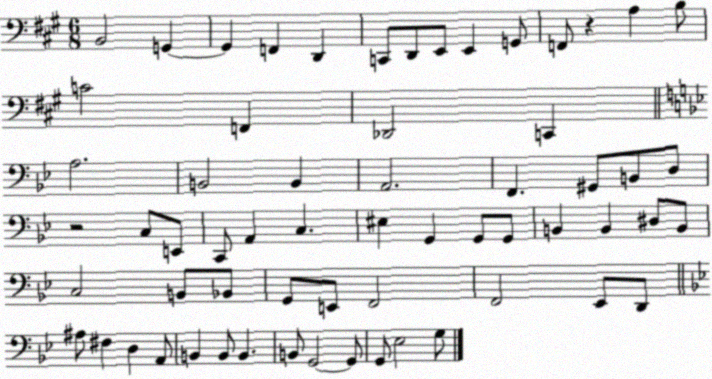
X:1
T:
M:6/8
L:1/8
K:A clef=bass
B,,4 =G,,2- | =G,,2 =F,,2 D,,2 | =C,, D,, E,, E,,2 =G,, | =F,, z2 A,2 B, |
=C4 =F,,2 | _D,,4 =C,,2 ||
K:Bb clef=bass
A,6 | =B,,4 =B,,2 | A,,6 | F,,3 ^G,, =B,, D, |
z4 C, =E,, | C,, A,,2 C,3 | ^E,2 G,,2 G,, G,, | =B,,2 =B,,2 ^D, =B,, |
C,4 =B,, _B,, | G,, =E,, F,,4 | F,,4 E,, D,, ||
K:Bb clef=bass
^A, ^F,2 D,2 =A,, | =B,,2 =B,, =B,,3 | =B,, G,,4- G,, | G,, E,4 G, |]